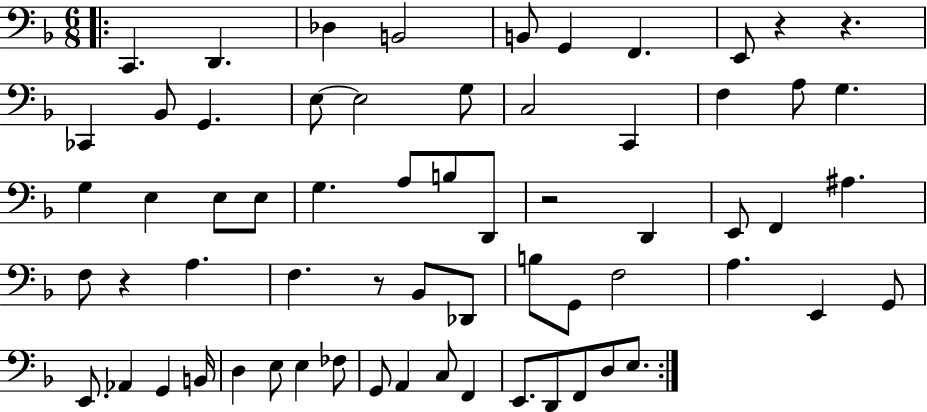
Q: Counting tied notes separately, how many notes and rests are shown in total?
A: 64